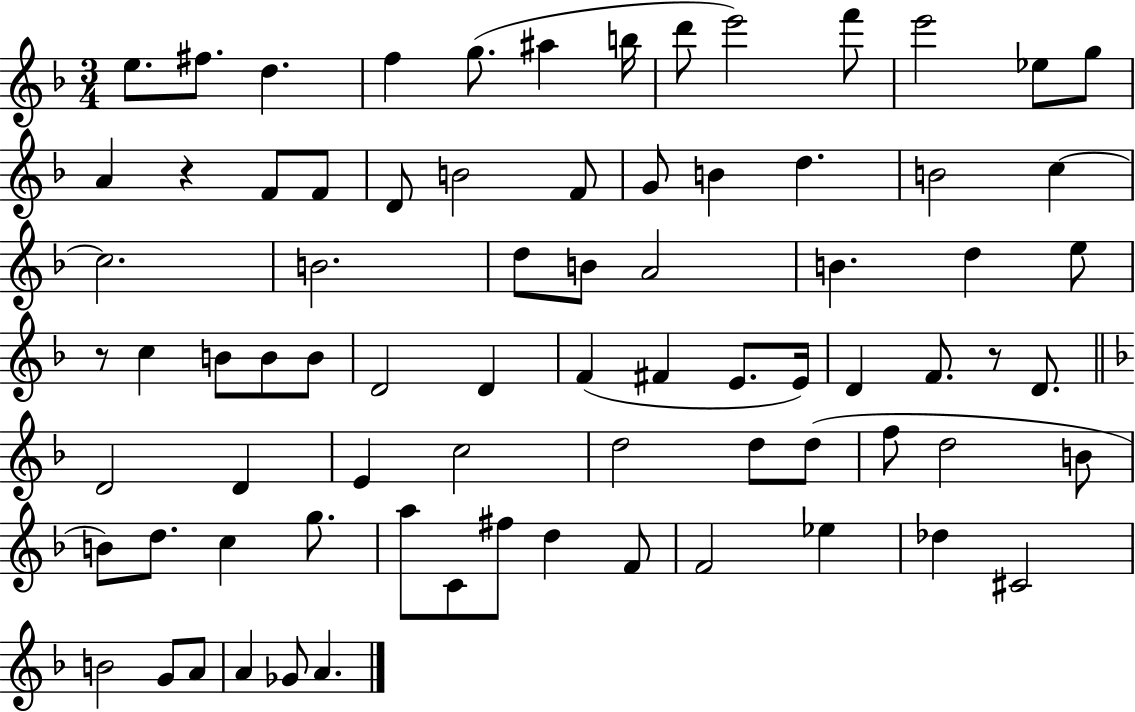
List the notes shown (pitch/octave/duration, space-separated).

E5/e. F#5/e. D5/q. F5/q G5/e. A#5/q B5/s D6/e E6/h F6/e E6/h Eb5/e G5/e A4/q R/q F4/e F4/e D4/e B4/h F4/e G4/e B4/q D5/q. B4/h C5/q C5/h. B4/h. D5/e B4/e A4/h B4/q. D5/q E5/e R/e C5/q B4/e B4/e B4/e D4/h D4/q F4/q F#4/q E4/e. E4/s D4/q F4/e. R/e D4/e. D4/h D4/q E4/q C5/h D5/h D5/e D5/e F5/e D5/h B4/e B4/e D5/e. C5/q G5/e. A5/e C4/e F#5/e D5/q F4/e F4/h Eb5/q Db5/q C#4/h B4/h G4/e A4/e A4/q Gb4/e A4/q.